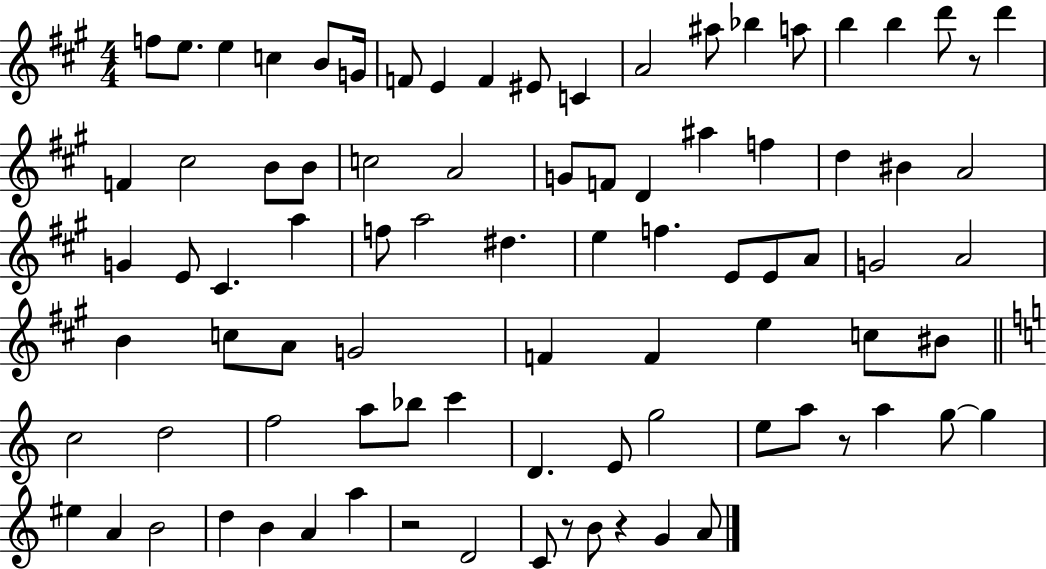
F5/e E5/e. E5/q C5/q B4/e G4/s F4/e E4/q F4/q E#4/e C4/q A4/h A#5/e Bb5/q A5/e B5/q B5/q D6/e R/e D6/q F4/q C#5/h B4/e B4/e C5/h A4/h G4/e F4/e D4/q A#5/q F5/q D5/q B#4/q A4/h G4/q E4/e C#4/q. A5/q F5/e A5/h D#5/q. E5/q F5/q. E4/e E4/e A4/e G4/h A4/h B4/q C5/e A4/e G4/h F4/q F4/q E5/q C5/e B#4/e C5/h D5/h F5/h A5/e Bb5/e C6/q D4/q. E4/e G5/h E5/e A5/e R/e A5/q G5/e G5/q E#5/q A4/q B4/h D5/q B4/q A4/q A5/q R/h D4/h C4/e R/e B4/e R/q G4/q A4/e